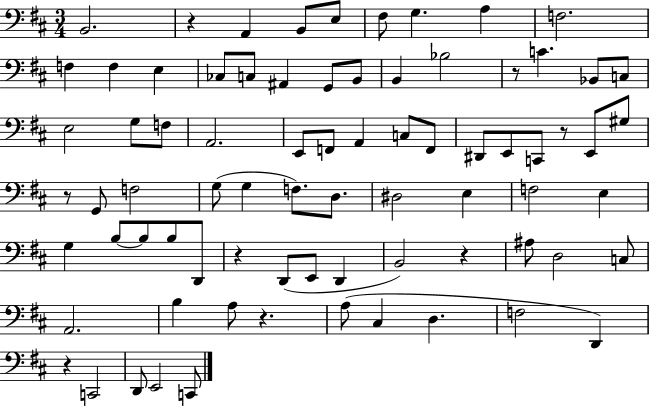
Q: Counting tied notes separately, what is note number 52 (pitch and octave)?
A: E2